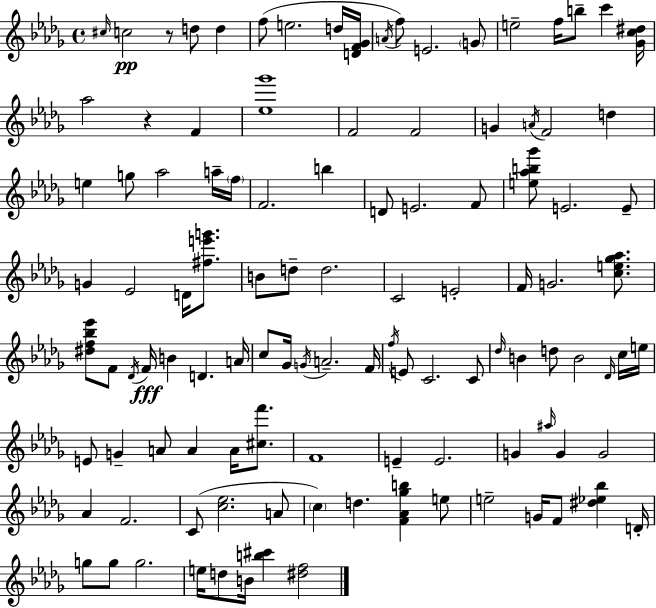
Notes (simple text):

{C#5/s} C5/h R/e D5/e D5/q F5/e E5/h. D5/s [D4,F4,Gb4]/s {A4/s} F5/e E4/h. G4/e E5/h F5/s B5/e C6/q [Gb4,C5,D#5]/s Ab5/h R/q F4/q [Eb5,Gb6]/w F4/h F4/h G4/q {A4/s} F4/h D5/q E5/q G5/e Ab5/h A5/s F5/s F4/h. B5/q D4/e E4/h. F4/e [E5,Ab5,B5,Gb6]/e E4/h. E4/e G4/q Eb4/h D4/s [F#5,E6,G6]/e. B4/e D5/e D5/h. C4/h E4/h F4/s G4/h. [C5,E5,Gb5,Ab5]/e. [D#5,F5,Bb5,Eb6]/e F4/e {Db4/s} F4/s B4/q D4/q. A4/s C5/e Gb4/s {G4/s} A4/h. F4/s {F5/s} E4/e C4/h. C4/e {Db5/s} B4/q D5/e B4/h {Db4/s} C5/s E5/s E4/e G4/q A4/e A4/q A4/s [C#5,F6]/e. F4/w E4/q E4/h. G4/q {A#5/s} G4/q G4/h Ab4/q F4/h. C4/e [C5,Eb5]/h. A4/e C5/q D5/q. [F4,Ab4,Gb5,B5]/q E5/e E5/h G4/s F4/e [D#5,Eb5,Bb5]/q D4/s G5/e G5/e G5/h. E5/s D5/e B4/s [B5,C#6]/q [D#5,F5]/h